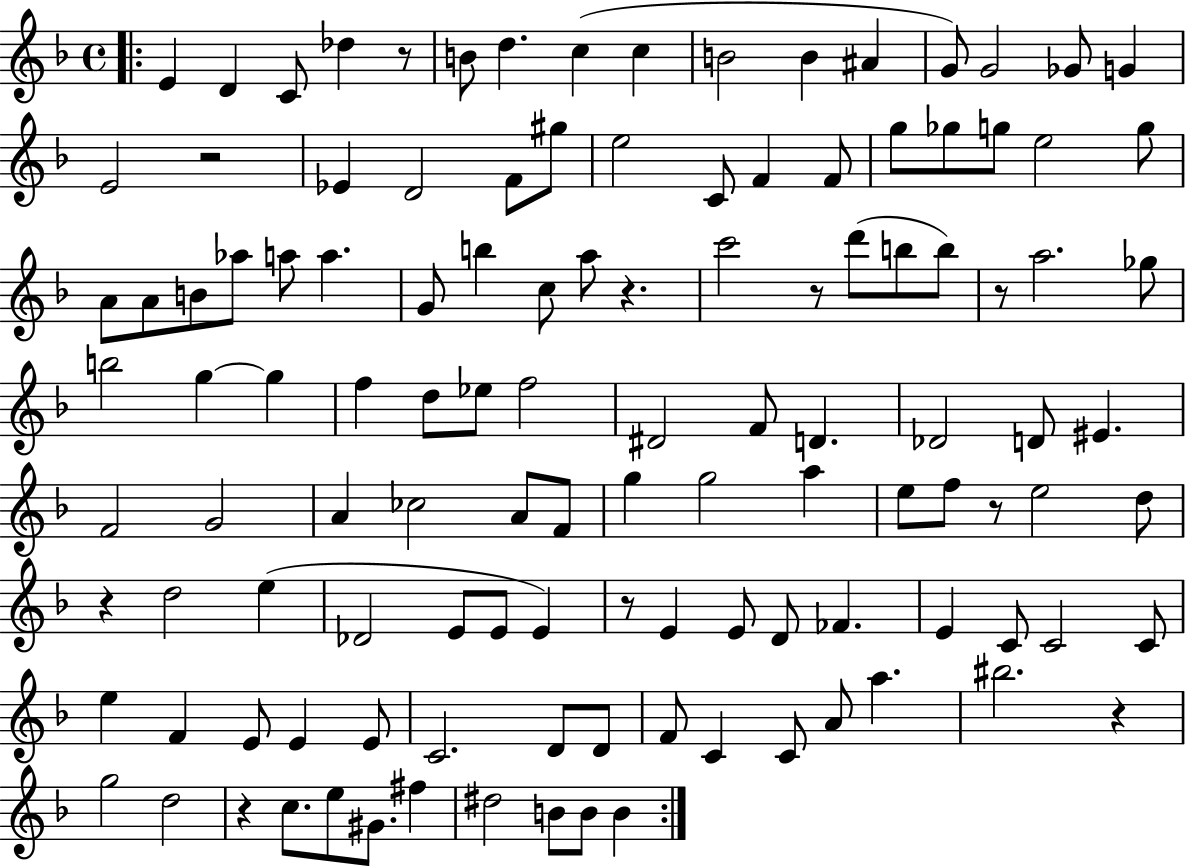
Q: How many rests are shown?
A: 10